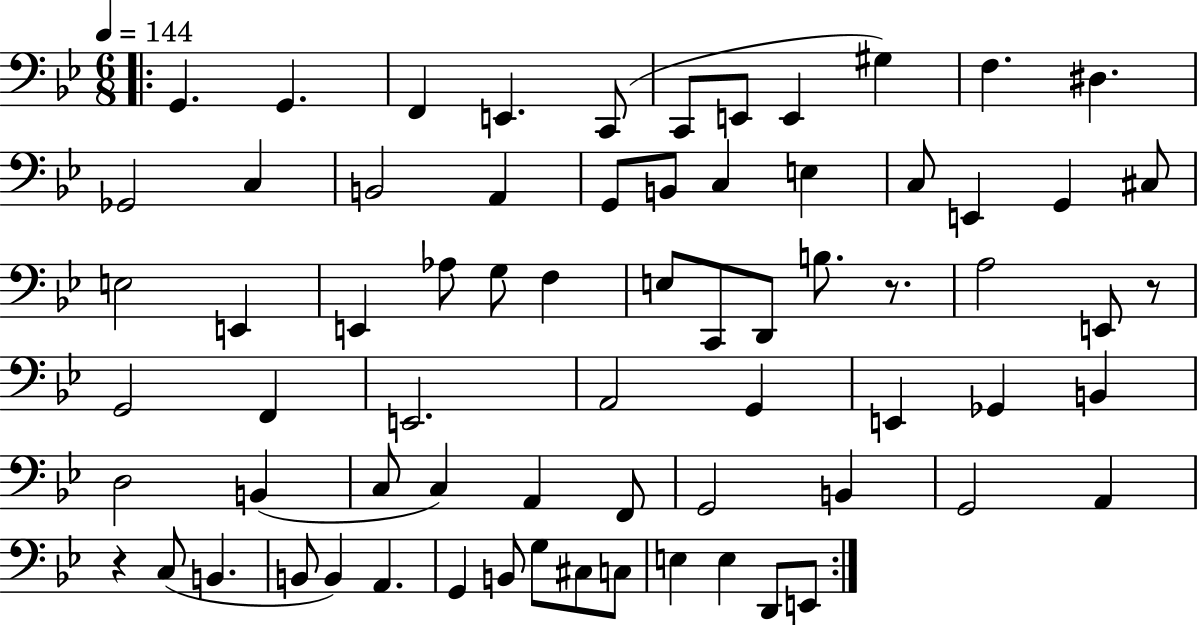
{
  \clef bass
  \numericTimeSignature
  \time 6/8
  \key bes \major
  \tempo 4 = 144
  \repeat volta 2 { \bar ".|:" g,4. g,4. | f,4 e,4. c,8( | c,8 e,8 e,4 gis4) | f4. dis4. | \break ges,2 c4 | b,2 a,4 | g,8 b,8 c4 e4 | c8 e,4 g,4 cis8 | \break e2 e,4 | e,4 aes8 g8 f4 | e8 c,8 d,8 b8. r8. | a2 e,8 r8 | \break g,2 f,4 | e,2. | a,2 g,4 | e,4 ges,4 b,4 | \break d2 b,4( | c8 c4) a,4 f,8 | g,2 b,4 | g,2 a,4 | \break r4 c8( b,4. | b,8 b,4) a,4. | g,4 b,8 g8 cis8 c8 | e4 e4 d,8 e,8 | \break }
}